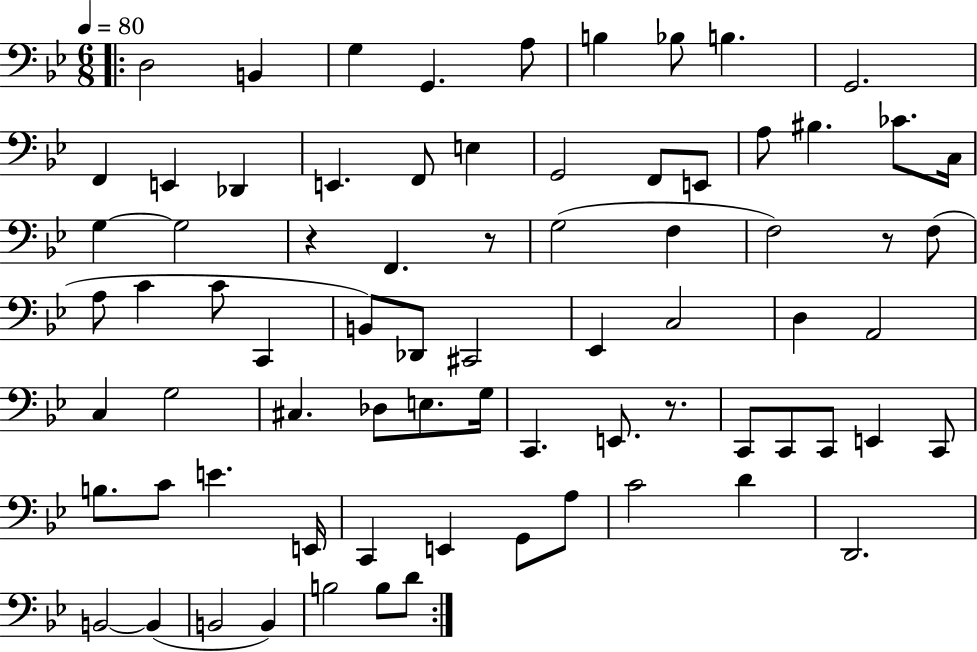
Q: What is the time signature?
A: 6/8